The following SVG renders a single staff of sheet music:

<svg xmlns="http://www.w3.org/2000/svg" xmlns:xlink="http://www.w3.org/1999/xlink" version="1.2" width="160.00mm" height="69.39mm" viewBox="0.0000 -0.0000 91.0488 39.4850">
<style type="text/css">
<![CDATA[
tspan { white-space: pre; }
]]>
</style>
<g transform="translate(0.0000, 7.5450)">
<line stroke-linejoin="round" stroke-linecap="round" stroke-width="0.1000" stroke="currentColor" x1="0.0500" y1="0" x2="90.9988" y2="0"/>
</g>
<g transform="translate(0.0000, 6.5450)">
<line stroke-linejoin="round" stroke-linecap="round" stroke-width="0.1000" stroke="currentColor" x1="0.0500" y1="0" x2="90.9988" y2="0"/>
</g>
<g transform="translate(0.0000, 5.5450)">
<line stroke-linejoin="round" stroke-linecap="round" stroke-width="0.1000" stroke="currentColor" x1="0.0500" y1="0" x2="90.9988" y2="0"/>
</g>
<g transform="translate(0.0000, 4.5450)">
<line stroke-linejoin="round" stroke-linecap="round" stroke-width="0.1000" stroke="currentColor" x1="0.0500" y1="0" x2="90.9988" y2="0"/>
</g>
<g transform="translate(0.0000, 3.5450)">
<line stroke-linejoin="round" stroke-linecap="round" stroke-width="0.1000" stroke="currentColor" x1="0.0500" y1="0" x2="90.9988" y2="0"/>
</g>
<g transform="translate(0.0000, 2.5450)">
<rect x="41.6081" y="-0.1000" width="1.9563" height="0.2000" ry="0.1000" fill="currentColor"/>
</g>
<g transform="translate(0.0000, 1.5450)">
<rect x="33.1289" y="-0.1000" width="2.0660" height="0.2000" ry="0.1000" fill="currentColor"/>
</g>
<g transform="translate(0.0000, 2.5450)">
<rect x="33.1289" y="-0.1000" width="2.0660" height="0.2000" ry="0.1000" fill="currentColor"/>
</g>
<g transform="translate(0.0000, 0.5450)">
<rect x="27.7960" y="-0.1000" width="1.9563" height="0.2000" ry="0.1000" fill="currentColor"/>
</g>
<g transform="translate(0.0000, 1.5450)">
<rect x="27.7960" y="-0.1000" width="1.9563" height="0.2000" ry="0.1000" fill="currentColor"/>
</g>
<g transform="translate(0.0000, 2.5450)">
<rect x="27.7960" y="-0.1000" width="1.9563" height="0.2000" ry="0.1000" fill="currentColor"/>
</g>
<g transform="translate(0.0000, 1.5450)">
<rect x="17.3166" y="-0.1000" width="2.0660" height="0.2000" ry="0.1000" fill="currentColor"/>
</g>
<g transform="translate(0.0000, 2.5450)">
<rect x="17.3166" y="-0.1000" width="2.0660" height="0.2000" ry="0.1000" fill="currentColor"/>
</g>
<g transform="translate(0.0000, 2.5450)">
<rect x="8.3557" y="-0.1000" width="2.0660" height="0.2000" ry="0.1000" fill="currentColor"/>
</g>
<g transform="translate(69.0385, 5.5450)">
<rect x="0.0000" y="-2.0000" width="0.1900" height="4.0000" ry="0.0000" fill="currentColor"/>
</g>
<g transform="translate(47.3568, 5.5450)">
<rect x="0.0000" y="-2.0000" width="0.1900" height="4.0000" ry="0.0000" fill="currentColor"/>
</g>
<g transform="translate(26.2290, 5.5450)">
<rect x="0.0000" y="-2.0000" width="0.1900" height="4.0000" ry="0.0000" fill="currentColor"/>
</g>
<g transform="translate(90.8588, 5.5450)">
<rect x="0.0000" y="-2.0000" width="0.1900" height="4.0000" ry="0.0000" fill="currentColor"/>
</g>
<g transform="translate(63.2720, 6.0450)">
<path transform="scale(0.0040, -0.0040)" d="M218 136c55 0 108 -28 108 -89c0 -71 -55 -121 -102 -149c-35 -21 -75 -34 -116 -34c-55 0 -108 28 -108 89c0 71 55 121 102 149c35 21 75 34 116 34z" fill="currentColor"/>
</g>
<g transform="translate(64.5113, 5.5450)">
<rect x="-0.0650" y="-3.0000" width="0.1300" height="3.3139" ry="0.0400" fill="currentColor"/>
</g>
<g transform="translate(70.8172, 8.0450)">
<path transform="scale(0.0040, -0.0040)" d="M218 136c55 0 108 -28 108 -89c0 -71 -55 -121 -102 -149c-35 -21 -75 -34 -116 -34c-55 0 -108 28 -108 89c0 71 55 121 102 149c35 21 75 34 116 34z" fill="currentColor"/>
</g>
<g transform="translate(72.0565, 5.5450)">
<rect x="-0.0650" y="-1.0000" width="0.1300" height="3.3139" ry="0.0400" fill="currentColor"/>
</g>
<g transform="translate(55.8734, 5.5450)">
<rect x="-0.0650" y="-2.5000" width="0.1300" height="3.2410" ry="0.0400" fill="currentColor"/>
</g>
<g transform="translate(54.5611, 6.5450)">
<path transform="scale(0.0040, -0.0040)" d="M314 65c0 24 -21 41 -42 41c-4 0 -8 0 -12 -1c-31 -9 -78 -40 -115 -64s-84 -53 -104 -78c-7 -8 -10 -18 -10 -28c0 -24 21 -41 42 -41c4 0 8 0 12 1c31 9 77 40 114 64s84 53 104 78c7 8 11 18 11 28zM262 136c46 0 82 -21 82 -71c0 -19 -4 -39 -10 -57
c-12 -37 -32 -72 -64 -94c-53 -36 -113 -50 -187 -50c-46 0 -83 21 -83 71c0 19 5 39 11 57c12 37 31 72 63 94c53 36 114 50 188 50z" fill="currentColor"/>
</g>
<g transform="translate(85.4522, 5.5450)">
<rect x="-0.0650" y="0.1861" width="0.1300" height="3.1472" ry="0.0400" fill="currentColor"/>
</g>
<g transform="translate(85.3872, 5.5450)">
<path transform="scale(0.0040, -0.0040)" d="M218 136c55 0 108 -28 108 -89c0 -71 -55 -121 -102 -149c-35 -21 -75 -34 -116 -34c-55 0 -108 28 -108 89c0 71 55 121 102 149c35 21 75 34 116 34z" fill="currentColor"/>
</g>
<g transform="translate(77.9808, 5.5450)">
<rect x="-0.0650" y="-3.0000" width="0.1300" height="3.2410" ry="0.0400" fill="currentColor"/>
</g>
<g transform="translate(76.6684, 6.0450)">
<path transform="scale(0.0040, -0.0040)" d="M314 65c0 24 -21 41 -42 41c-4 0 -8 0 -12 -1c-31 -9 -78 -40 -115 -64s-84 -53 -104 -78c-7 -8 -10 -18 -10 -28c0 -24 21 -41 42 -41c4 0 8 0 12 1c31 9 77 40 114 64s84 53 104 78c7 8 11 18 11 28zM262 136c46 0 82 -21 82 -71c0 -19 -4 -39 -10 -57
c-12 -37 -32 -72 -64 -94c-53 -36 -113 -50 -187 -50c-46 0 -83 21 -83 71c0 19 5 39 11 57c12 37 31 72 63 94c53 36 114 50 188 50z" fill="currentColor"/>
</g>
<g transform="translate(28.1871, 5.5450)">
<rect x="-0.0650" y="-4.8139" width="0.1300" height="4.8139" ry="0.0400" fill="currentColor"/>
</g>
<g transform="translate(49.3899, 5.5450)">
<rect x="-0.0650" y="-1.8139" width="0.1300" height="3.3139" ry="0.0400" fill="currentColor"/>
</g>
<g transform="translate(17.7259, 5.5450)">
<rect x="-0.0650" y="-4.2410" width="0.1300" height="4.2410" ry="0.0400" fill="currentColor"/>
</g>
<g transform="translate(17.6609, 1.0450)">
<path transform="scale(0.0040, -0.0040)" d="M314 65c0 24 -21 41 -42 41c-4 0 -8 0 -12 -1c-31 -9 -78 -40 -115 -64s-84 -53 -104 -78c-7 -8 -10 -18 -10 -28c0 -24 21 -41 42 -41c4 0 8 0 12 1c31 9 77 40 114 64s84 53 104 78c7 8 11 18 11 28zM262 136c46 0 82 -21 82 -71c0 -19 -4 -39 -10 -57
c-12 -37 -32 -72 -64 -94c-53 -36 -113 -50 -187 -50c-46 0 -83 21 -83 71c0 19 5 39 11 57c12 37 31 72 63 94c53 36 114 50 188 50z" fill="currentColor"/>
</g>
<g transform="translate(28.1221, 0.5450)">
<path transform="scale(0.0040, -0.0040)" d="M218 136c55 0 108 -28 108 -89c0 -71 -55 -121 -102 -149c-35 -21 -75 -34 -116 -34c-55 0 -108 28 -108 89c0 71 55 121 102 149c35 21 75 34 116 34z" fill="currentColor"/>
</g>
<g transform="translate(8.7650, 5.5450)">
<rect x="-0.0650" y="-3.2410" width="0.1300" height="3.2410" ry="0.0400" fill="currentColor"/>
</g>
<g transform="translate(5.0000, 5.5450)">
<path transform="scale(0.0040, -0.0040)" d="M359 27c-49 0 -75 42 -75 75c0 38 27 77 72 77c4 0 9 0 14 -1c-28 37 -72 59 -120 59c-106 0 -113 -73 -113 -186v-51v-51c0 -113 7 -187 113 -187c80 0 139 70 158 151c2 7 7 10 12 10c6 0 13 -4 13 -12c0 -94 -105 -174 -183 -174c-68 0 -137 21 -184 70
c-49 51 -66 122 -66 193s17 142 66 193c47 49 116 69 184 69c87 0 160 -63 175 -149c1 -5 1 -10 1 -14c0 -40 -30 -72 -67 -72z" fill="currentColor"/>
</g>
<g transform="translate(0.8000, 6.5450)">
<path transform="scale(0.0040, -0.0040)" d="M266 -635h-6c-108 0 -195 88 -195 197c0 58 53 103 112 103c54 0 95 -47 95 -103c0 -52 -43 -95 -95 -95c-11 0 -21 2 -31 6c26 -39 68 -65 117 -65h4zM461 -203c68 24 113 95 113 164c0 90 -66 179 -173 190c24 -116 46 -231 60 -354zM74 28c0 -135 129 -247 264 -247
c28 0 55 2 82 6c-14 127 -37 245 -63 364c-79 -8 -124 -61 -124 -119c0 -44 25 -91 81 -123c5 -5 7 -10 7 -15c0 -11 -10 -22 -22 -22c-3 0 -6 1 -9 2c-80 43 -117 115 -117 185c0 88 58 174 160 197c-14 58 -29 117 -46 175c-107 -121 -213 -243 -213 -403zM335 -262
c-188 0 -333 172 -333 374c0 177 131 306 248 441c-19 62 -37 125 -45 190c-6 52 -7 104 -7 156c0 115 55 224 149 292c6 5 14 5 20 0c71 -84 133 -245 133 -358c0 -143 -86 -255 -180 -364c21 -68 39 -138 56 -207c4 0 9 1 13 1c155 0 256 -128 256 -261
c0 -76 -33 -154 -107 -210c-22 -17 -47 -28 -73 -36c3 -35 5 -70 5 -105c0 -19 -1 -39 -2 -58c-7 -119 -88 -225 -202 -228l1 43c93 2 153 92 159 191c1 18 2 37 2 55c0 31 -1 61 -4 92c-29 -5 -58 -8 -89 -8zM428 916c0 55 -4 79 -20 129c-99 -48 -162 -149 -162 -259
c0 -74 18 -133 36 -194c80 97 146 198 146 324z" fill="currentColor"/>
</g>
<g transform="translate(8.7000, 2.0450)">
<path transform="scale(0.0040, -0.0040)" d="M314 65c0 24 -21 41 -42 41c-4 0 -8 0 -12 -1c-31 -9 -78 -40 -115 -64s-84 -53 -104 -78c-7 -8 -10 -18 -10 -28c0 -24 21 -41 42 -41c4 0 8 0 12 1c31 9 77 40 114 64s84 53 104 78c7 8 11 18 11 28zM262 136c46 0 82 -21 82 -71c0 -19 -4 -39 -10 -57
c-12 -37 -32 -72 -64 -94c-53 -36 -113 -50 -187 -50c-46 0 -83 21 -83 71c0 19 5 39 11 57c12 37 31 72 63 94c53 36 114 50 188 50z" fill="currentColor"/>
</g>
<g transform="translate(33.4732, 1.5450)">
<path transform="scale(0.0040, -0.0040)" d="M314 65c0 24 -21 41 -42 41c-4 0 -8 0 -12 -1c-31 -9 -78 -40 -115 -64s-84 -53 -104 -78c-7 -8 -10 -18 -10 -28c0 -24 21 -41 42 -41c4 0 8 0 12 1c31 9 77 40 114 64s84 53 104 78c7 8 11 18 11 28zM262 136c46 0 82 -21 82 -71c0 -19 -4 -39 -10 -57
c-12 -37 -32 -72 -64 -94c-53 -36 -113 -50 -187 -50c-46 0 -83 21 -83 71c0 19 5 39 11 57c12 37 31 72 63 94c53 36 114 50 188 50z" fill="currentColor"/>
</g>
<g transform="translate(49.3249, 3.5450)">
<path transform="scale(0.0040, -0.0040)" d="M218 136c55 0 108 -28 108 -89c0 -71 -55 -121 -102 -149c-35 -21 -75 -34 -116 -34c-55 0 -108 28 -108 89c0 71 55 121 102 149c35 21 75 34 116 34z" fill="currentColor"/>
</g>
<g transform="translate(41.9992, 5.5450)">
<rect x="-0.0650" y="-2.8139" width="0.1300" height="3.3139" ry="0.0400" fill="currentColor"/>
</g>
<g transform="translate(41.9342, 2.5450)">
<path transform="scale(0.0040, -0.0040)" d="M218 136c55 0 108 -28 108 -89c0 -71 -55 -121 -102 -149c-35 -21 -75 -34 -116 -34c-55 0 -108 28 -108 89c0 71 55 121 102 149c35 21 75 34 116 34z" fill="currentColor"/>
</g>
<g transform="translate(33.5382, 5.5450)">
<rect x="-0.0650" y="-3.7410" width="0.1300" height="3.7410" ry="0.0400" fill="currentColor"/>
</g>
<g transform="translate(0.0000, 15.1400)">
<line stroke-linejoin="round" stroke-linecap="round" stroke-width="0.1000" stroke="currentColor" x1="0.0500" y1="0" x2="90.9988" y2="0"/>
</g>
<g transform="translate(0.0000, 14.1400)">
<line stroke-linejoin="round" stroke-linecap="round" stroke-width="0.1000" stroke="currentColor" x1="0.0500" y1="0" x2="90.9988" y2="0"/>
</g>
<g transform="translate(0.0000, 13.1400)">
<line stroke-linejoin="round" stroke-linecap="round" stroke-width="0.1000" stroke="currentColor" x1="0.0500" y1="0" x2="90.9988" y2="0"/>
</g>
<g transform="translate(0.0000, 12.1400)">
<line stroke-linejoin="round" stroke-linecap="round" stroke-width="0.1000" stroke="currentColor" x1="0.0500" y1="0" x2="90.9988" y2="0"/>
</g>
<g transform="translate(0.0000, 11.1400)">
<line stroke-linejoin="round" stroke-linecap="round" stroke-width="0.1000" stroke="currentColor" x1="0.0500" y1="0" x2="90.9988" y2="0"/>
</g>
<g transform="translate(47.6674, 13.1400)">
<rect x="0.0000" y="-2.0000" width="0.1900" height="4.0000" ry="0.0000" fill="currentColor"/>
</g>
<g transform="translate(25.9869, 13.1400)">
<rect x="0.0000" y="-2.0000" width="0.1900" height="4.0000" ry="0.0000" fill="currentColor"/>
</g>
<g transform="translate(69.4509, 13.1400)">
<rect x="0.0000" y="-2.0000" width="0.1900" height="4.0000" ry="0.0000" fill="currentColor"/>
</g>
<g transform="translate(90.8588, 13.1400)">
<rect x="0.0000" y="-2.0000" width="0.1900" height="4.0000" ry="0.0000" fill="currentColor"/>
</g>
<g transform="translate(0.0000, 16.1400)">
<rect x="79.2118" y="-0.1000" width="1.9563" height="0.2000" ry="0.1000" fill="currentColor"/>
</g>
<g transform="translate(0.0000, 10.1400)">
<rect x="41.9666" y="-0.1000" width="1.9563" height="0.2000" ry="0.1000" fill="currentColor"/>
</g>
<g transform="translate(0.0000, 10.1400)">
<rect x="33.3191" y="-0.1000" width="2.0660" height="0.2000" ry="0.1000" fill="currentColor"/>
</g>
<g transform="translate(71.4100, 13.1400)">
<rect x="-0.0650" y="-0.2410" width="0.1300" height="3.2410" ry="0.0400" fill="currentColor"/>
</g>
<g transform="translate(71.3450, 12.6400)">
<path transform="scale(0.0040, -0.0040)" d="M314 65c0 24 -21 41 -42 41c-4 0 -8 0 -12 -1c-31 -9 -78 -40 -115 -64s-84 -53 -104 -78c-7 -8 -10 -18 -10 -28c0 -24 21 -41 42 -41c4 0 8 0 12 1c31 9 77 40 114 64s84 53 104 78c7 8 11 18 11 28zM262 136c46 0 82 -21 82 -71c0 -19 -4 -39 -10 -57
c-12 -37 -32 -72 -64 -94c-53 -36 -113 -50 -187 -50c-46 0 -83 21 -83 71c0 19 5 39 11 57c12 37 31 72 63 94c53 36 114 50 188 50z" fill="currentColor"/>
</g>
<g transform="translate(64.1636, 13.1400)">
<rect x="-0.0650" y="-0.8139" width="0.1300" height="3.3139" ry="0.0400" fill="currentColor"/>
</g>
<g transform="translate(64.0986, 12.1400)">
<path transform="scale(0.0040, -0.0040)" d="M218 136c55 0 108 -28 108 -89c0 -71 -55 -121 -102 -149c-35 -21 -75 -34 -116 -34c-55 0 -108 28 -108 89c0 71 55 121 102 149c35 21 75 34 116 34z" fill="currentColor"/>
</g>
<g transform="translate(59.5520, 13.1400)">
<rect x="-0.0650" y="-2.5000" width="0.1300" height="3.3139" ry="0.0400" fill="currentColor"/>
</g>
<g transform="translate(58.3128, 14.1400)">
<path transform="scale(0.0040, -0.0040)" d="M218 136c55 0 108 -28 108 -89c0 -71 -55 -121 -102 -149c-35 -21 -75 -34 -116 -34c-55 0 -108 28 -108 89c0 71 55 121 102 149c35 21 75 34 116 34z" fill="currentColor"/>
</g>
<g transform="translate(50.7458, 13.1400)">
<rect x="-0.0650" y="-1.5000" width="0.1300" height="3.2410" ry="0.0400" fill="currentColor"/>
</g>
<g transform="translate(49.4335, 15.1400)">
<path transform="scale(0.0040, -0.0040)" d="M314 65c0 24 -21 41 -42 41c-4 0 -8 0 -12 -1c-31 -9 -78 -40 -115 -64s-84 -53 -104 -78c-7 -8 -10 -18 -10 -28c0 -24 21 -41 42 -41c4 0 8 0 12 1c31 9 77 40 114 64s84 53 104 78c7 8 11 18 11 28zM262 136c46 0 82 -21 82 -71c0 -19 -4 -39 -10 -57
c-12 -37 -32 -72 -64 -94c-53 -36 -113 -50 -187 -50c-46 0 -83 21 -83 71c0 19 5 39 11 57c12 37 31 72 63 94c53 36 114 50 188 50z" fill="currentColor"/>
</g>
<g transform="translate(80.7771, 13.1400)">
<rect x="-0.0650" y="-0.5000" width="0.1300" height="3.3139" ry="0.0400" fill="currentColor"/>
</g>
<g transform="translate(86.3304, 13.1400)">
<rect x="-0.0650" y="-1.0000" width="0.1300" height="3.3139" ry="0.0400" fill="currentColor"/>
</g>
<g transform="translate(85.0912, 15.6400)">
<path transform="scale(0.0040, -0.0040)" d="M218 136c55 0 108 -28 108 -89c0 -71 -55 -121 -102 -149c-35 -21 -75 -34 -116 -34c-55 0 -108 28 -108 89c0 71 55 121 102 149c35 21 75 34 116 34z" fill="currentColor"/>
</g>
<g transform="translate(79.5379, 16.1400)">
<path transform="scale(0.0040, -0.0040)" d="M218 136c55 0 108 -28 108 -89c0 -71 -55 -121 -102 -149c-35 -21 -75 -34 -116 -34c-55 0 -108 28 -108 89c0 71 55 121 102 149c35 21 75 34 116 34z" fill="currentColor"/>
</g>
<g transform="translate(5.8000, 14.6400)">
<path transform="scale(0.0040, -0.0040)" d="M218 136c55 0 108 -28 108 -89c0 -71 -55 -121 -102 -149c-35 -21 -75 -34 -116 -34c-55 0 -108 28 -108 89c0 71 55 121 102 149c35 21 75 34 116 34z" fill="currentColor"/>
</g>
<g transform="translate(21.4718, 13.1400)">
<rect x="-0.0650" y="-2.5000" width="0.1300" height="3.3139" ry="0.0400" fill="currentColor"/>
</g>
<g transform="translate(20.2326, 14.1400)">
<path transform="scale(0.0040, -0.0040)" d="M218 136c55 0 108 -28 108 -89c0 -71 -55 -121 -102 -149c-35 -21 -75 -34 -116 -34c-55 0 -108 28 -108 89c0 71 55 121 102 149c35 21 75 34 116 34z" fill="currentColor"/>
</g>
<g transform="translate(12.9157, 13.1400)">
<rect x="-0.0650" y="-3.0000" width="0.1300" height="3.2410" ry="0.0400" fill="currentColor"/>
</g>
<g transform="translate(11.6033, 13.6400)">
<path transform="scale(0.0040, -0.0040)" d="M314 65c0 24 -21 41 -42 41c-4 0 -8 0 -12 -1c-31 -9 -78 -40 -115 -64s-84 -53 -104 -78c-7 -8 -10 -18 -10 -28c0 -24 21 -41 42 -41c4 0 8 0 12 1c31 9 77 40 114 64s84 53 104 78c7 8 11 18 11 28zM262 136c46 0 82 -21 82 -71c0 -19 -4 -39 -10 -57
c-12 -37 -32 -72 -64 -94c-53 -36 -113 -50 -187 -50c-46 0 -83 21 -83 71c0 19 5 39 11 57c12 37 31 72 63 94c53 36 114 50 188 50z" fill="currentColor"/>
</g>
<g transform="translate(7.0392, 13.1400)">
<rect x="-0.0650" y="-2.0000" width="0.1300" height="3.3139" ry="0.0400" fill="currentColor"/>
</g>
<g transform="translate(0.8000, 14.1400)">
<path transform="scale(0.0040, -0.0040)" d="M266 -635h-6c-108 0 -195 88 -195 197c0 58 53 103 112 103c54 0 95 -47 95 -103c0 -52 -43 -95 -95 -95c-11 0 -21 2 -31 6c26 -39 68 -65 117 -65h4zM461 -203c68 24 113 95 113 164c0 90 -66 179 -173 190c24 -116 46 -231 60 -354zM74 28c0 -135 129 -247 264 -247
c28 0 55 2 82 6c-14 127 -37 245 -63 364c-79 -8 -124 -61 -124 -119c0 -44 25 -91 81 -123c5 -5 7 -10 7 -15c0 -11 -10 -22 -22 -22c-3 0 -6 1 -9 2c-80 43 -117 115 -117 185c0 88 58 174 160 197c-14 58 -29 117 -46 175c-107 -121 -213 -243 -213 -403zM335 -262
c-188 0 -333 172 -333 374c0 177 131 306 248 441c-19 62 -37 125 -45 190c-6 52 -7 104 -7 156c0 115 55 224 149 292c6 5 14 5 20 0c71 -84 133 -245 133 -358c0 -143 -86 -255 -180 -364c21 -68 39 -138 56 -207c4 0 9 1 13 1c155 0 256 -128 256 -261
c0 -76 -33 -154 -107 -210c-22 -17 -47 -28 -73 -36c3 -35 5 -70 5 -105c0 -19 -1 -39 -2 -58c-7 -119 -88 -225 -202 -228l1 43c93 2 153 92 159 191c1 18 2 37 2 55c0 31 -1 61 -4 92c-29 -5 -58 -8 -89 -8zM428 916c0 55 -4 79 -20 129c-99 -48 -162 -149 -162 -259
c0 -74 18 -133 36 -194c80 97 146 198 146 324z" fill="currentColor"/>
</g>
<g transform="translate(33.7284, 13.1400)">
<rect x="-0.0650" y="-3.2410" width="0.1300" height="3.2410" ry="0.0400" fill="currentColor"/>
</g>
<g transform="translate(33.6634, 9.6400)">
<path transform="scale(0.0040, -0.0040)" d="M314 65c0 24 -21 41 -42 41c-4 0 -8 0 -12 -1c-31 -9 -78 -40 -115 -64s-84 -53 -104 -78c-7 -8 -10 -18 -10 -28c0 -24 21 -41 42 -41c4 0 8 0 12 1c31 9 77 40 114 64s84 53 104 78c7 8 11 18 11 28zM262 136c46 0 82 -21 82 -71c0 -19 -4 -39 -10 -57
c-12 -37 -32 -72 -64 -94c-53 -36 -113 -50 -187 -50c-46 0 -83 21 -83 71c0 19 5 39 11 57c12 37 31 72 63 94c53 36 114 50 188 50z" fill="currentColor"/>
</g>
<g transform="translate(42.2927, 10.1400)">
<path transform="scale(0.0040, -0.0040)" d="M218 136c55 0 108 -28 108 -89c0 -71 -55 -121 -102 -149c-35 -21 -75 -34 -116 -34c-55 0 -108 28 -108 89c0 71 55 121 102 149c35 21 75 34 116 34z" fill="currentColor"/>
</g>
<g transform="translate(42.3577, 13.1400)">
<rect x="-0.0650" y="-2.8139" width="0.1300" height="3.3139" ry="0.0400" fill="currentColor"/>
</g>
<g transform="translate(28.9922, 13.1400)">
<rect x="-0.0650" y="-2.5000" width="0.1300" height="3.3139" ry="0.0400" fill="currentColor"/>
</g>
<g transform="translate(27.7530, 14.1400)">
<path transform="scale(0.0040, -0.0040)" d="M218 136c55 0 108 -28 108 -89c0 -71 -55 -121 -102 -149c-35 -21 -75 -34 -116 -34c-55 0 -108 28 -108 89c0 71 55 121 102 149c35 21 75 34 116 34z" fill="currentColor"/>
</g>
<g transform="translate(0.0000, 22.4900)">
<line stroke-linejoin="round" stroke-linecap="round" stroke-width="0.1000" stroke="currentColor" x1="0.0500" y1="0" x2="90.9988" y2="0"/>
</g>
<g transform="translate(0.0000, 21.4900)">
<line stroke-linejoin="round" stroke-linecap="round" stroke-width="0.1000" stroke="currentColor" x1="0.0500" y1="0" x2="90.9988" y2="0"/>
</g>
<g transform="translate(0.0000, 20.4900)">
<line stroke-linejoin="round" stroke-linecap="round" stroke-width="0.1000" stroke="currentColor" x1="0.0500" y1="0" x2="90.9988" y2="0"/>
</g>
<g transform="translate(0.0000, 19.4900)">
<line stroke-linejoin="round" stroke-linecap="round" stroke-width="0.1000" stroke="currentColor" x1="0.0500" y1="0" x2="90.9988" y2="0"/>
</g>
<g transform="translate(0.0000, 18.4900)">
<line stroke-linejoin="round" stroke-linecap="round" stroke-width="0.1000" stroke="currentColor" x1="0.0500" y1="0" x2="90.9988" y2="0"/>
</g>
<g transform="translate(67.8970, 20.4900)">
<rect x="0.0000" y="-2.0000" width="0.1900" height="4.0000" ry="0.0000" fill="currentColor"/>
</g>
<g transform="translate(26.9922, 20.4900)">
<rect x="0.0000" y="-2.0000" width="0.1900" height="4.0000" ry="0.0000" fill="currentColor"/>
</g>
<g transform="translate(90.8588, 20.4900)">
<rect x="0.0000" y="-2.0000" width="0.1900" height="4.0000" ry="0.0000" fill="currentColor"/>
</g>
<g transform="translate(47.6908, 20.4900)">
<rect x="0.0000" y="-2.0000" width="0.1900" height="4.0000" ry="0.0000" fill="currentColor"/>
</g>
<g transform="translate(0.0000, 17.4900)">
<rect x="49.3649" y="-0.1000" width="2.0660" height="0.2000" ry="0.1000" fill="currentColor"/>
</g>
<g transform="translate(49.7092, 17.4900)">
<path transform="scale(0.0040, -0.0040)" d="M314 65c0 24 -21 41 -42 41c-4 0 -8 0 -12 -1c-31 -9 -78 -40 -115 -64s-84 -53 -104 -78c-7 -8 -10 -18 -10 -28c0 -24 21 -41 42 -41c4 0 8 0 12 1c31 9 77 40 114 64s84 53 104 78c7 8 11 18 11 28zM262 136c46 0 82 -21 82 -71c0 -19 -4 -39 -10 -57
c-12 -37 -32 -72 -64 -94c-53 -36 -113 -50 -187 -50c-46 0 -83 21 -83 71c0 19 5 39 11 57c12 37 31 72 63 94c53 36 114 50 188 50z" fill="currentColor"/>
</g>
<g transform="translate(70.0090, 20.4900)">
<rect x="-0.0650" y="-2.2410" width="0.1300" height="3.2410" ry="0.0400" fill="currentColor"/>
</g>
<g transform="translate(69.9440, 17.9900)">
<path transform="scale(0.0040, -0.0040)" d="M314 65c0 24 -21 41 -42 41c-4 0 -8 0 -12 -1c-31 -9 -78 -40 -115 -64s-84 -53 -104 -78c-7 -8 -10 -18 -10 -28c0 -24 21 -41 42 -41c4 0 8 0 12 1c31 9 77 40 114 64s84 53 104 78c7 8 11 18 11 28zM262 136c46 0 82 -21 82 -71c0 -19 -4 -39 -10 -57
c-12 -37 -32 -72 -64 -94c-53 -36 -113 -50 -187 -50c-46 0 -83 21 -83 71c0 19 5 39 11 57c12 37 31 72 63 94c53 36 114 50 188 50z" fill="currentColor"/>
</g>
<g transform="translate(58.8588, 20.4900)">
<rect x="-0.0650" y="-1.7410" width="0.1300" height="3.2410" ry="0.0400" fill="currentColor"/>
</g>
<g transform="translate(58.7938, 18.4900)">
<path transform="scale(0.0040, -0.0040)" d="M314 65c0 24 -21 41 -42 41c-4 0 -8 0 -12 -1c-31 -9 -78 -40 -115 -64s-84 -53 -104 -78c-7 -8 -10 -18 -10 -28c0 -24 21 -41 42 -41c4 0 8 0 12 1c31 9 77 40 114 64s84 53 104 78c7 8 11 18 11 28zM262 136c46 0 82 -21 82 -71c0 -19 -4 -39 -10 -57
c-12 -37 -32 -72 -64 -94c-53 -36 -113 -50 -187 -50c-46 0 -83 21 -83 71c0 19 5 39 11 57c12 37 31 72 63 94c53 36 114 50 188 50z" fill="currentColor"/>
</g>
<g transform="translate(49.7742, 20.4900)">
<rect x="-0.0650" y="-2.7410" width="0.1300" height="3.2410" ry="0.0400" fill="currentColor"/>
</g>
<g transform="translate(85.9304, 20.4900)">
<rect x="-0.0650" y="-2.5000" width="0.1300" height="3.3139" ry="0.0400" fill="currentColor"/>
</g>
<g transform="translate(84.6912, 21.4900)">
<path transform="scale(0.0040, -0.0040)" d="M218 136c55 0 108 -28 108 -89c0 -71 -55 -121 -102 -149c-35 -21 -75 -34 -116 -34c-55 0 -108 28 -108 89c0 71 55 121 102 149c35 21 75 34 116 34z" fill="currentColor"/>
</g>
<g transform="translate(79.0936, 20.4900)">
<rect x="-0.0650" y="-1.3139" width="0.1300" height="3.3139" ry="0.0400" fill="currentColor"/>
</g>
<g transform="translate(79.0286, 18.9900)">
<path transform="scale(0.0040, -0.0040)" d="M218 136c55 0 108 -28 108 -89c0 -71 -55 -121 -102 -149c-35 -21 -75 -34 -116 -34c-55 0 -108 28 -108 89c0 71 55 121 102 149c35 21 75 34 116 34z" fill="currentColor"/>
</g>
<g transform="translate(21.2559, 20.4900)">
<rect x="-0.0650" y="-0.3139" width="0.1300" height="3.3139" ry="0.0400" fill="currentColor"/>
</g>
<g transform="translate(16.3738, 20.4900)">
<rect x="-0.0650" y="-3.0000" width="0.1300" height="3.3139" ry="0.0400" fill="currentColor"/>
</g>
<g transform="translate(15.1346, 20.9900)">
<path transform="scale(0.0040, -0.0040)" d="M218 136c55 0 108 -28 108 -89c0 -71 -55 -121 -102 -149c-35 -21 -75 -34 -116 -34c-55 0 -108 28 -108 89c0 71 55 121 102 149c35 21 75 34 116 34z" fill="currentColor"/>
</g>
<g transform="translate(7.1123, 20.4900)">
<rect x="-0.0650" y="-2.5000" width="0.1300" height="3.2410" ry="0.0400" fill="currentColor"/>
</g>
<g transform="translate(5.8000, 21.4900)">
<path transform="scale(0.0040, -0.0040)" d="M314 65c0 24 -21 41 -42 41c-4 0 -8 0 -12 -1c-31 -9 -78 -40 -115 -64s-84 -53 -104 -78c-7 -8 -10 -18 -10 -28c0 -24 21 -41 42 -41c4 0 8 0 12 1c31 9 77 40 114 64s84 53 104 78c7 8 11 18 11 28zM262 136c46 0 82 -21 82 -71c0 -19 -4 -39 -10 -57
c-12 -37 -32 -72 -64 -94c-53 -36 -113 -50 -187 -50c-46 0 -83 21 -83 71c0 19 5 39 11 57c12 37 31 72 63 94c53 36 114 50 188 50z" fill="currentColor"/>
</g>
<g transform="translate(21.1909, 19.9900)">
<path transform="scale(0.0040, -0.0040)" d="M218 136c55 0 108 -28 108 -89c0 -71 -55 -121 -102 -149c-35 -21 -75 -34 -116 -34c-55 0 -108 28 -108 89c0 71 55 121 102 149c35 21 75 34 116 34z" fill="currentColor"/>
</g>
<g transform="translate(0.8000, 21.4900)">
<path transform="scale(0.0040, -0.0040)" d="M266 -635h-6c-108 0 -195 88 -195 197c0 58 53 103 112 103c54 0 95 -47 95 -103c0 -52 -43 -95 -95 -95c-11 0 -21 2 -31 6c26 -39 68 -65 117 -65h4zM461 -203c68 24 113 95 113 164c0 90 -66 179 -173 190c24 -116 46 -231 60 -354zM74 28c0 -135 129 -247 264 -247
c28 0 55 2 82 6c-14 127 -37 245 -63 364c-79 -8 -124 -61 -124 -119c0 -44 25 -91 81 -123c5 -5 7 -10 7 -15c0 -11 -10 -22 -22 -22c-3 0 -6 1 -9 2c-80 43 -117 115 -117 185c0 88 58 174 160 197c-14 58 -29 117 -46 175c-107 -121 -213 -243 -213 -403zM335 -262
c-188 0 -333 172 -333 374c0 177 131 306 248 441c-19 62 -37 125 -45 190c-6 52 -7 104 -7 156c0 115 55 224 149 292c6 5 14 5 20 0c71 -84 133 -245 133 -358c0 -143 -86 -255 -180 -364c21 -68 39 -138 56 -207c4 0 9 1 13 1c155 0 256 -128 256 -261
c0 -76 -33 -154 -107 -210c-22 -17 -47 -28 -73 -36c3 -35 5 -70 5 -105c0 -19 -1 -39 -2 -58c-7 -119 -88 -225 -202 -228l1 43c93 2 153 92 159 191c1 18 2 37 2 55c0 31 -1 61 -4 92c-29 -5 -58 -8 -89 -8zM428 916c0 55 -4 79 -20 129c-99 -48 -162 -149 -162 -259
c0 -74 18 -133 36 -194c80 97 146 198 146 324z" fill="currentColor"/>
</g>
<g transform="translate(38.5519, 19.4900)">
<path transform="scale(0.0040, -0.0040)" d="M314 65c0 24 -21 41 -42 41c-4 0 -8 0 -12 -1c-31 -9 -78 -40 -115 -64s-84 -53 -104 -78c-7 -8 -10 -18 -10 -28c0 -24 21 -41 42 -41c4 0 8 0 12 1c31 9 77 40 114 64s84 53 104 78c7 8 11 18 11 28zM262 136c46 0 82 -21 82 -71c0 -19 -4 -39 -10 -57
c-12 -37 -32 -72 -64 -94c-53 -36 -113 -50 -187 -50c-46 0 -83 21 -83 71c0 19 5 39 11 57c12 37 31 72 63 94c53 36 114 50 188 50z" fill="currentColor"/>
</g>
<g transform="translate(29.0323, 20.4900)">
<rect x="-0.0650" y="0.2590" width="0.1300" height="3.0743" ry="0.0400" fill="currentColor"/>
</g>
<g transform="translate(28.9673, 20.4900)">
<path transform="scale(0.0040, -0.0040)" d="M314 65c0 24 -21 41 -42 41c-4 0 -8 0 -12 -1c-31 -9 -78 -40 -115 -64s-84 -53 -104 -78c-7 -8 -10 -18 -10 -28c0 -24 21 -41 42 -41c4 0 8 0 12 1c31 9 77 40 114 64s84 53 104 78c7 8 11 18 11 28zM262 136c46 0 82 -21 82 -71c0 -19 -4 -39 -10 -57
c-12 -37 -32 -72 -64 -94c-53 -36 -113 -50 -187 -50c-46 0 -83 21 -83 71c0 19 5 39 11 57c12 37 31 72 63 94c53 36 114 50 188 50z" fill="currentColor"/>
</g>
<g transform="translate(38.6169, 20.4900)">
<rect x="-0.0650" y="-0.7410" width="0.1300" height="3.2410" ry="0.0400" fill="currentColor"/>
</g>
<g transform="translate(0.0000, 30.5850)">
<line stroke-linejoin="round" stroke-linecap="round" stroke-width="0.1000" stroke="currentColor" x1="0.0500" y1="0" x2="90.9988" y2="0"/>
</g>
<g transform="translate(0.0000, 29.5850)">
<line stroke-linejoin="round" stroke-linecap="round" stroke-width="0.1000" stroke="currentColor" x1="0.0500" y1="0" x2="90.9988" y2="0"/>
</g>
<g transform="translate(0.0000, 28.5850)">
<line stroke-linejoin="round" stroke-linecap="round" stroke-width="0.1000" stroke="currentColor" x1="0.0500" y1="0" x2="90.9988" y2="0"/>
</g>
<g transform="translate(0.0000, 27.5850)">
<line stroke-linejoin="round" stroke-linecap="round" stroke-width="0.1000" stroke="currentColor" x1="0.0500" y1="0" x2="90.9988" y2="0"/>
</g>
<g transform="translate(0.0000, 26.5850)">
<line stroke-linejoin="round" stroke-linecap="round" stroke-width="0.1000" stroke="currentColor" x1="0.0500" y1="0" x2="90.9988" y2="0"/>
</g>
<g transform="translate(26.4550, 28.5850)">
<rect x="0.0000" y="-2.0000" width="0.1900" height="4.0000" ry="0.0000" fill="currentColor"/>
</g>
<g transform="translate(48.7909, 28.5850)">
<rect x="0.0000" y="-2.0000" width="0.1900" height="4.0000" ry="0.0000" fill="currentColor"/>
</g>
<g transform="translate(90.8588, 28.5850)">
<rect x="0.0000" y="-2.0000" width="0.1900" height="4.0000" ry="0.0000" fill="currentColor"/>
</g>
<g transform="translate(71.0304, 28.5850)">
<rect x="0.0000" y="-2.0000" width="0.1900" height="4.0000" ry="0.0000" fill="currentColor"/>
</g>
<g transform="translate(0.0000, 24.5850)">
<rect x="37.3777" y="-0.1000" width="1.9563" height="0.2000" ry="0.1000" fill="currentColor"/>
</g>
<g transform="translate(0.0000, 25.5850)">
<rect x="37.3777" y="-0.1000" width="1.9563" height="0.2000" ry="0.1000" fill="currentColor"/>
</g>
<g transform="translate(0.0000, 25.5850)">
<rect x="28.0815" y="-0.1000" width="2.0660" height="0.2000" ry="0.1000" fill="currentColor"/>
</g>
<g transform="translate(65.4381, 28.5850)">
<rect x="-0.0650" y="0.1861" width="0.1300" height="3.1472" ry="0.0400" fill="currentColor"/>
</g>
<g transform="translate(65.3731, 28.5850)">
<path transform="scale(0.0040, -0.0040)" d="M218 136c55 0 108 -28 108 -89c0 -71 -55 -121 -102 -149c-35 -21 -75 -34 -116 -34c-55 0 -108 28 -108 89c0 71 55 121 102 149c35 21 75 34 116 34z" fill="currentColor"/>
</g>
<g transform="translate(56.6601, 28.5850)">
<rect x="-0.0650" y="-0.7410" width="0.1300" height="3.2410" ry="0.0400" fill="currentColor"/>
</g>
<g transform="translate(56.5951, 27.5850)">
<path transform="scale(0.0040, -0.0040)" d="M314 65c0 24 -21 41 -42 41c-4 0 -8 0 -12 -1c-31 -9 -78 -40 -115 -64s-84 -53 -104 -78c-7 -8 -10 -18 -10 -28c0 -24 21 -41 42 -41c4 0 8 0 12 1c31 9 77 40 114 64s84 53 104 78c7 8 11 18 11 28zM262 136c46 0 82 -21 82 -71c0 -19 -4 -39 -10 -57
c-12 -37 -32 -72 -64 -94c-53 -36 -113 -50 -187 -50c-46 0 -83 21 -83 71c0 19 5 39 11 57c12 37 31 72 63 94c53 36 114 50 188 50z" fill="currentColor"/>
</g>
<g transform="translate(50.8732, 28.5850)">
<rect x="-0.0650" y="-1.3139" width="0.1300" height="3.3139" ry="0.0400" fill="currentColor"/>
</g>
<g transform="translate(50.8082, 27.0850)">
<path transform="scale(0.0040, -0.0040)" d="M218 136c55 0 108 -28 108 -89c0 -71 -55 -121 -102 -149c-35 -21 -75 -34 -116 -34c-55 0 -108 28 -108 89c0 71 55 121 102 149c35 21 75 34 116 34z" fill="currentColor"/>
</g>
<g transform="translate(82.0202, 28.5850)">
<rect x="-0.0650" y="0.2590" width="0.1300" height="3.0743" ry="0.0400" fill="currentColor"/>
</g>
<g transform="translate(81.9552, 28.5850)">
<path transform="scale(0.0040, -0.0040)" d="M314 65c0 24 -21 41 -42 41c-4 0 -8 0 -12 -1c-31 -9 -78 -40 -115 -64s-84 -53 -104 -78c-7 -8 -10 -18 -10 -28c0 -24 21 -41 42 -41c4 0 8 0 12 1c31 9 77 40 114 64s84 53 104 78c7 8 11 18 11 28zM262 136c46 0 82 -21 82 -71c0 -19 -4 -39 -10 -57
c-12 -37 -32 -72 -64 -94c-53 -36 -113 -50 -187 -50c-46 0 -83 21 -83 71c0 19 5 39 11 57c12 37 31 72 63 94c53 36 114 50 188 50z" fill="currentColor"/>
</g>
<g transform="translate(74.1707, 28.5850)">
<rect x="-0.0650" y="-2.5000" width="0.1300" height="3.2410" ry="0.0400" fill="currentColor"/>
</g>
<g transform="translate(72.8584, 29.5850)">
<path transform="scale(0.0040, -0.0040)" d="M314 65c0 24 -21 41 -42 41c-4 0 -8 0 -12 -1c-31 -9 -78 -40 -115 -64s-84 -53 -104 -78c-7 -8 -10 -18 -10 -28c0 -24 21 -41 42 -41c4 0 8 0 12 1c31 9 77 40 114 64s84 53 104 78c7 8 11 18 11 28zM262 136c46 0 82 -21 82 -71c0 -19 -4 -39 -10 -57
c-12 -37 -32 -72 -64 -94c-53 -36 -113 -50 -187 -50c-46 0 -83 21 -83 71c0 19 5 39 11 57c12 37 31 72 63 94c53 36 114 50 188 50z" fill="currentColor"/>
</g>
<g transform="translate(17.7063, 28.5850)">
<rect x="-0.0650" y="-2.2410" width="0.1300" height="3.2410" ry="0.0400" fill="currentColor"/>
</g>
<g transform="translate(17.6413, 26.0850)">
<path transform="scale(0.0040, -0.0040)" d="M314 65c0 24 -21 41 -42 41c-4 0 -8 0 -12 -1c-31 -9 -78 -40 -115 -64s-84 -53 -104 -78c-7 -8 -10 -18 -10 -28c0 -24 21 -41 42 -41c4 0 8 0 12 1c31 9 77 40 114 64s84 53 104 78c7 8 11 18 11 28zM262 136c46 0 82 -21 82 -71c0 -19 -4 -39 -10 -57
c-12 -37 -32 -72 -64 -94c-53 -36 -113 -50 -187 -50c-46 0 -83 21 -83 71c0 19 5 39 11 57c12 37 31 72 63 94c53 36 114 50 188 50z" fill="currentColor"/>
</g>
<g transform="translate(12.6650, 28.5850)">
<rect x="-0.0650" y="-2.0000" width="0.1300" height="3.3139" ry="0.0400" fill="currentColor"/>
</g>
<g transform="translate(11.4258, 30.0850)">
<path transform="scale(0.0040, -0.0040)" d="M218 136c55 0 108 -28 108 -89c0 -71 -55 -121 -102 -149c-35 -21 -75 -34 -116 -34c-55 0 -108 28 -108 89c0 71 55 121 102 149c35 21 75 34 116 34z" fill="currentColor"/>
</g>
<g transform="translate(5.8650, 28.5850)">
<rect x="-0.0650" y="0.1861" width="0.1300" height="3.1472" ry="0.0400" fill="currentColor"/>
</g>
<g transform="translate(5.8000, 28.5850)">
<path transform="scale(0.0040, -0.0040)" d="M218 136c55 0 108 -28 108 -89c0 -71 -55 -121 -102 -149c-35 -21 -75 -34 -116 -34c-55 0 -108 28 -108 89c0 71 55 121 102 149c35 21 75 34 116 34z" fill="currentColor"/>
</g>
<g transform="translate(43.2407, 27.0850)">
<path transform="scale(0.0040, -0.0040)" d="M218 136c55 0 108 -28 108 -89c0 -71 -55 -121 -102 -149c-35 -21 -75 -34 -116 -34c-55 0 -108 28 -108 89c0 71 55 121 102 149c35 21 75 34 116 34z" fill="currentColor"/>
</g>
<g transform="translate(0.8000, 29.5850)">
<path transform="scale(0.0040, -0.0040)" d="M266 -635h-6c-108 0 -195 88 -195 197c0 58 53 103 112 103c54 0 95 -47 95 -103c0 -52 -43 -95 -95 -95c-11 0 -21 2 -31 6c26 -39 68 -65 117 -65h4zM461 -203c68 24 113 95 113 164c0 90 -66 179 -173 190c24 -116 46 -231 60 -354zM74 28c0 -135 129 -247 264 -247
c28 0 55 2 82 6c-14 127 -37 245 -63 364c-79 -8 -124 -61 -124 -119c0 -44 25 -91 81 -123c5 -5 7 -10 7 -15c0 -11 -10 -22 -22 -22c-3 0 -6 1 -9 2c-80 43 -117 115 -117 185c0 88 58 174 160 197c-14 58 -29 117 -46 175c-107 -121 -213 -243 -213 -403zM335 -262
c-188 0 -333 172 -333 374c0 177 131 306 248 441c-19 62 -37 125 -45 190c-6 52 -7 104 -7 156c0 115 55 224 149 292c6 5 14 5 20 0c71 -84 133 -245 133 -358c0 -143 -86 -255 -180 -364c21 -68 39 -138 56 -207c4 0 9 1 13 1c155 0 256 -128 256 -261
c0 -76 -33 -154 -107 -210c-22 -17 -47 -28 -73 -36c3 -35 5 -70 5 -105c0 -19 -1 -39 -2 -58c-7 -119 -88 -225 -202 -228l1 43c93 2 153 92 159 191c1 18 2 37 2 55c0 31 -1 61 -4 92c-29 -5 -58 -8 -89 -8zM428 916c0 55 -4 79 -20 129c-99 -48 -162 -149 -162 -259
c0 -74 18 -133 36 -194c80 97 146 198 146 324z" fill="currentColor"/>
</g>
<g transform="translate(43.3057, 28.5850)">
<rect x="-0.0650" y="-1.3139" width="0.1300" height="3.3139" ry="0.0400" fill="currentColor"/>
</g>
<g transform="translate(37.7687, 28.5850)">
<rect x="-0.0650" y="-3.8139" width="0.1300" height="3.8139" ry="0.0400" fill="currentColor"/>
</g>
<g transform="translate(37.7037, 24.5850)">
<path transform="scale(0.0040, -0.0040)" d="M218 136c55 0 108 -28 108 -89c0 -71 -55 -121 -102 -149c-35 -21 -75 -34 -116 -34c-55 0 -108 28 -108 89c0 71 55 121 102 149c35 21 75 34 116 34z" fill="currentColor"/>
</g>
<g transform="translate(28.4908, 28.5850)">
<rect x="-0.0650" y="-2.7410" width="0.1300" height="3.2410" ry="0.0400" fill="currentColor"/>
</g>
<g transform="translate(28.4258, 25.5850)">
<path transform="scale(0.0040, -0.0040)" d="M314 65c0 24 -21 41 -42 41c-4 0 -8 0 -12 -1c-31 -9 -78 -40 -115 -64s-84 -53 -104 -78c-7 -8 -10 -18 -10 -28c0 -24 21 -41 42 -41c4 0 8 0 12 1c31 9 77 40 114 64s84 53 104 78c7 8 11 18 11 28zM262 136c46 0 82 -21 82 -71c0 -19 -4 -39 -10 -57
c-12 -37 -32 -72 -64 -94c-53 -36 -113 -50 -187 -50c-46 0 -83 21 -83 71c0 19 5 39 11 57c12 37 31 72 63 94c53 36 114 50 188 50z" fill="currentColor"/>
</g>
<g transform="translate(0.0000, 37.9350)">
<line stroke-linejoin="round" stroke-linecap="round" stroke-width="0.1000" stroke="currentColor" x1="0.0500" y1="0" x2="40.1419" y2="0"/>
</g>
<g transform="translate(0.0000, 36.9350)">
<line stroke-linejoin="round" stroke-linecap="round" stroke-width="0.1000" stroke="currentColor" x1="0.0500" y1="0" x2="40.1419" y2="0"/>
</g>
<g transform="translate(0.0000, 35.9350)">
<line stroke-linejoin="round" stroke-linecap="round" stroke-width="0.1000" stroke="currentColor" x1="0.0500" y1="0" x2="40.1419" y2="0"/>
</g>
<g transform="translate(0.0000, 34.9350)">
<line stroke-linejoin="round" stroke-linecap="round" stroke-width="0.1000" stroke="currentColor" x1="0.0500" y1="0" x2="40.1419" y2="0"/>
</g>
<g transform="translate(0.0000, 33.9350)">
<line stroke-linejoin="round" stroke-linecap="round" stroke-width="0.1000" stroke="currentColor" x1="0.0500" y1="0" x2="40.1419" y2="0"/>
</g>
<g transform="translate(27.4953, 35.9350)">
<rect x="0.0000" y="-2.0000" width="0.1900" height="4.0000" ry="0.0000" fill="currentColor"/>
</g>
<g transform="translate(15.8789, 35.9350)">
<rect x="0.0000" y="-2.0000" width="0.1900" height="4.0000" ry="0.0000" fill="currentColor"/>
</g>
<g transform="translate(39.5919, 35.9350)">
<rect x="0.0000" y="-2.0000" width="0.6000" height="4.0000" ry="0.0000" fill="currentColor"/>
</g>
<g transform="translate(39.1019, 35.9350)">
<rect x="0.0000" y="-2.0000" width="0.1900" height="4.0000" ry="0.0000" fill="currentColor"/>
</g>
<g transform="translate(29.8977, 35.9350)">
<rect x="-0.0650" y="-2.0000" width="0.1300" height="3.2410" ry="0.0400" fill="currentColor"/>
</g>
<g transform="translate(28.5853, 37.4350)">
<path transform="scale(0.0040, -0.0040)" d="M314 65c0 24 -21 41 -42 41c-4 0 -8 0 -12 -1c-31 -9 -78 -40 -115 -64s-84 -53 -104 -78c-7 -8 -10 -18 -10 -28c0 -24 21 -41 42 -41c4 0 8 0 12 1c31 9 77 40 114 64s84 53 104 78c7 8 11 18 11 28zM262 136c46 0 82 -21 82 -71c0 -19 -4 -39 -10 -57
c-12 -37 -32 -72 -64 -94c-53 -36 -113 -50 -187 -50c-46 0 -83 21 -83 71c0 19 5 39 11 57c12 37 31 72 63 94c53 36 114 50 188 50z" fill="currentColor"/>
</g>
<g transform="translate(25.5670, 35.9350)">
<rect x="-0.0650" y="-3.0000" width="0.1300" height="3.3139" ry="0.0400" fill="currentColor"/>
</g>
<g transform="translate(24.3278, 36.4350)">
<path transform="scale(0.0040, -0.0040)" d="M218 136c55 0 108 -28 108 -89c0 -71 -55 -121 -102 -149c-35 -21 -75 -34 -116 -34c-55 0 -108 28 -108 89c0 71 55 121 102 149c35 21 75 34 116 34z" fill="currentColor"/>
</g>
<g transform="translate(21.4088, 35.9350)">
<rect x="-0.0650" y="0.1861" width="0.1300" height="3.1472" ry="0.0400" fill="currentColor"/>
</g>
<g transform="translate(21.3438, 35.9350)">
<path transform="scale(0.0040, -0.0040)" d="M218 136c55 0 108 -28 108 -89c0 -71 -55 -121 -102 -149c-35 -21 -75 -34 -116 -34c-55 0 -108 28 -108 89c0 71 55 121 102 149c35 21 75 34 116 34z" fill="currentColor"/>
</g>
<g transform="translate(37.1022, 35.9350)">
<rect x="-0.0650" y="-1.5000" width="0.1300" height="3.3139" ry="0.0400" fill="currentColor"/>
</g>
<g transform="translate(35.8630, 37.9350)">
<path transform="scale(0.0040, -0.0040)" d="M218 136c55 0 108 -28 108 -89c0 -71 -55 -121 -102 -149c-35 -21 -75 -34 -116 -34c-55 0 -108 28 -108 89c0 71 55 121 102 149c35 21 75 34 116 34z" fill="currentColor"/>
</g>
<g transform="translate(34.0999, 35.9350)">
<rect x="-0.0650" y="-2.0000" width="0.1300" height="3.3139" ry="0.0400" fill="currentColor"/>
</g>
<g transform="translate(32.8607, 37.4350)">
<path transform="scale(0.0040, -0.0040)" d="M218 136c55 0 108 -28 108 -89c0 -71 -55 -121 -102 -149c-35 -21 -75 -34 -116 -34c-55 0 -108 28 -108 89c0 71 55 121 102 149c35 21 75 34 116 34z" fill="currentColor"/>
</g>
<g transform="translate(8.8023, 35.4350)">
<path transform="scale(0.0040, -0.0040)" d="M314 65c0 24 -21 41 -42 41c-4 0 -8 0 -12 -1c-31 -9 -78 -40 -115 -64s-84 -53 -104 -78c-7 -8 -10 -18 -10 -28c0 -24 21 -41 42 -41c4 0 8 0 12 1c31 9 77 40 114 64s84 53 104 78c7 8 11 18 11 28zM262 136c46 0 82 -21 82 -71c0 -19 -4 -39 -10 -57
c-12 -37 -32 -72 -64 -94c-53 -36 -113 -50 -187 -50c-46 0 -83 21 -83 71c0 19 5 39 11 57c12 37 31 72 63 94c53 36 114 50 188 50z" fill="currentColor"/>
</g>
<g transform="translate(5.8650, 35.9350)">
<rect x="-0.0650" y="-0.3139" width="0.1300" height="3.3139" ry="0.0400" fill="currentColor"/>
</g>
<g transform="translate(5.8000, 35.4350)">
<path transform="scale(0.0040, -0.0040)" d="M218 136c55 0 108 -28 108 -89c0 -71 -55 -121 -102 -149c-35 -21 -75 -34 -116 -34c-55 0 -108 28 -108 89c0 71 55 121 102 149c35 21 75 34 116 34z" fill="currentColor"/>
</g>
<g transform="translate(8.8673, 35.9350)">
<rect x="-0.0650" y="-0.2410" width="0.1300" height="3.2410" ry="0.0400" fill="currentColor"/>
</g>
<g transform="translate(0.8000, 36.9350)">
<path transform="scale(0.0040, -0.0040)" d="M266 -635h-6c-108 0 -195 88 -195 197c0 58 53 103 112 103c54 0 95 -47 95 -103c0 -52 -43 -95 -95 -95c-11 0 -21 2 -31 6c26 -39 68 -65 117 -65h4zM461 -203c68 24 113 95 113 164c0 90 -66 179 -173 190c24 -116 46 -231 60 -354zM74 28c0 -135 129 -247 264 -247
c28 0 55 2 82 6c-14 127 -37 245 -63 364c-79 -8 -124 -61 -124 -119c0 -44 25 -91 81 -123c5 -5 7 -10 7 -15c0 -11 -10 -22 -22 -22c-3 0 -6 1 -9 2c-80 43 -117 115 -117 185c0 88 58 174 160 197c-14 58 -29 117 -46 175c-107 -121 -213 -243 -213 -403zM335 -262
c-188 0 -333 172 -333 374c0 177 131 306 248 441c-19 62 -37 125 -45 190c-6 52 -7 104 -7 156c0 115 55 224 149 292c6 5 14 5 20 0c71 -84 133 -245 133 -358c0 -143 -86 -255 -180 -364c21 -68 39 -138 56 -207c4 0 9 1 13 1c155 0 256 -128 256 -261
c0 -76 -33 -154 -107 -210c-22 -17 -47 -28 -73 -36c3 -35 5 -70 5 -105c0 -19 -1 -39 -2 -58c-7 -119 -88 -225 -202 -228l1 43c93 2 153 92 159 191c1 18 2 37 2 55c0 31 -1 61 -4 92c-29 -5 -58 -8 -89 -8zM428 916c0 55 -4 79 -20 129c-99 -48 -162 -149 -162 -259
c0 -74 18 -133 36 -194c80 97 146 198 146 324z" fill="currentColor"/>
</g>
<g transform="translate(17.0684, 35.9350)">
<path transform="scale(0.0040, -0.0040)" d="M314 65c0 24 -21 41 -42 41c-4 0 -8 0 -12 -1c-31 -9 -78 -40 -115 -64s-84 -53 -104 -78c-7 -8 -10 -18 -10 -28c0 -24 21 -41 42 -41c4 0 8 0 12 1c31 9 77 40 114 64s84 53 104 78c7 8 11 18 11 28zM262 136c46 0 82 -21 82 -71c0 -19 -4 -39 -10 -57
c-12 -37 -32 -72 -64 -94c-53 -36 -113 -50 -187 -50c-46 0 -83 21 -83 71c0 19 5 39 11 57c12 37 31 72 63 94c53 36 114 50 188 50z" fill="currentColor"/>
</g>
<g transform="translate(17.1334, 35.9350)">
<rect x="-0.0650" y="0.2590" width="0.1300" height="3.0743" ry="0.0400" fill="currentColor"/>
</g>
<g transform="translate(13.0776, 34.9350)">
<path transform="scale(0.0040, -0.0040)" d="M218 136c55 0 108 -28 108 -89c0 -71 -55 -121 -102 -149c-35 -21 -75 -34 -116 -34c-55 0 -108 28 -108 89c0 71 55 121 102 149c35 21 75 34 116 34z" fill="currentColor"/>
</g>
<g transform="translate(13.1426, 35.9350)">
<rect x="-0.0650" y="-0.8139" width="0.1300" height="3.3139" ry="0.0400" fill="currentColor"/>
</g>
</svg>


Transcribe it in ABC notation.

X:1
T:
M:C
L:1/8
K:C
b4 d'4 | e'2 c'4 a2 | f2 G4 A2 | D2 A4 B2 |
F2 A4 G2 | G2 b4 a2 | E4 G2 d2 | c4 C2 D2 |
G4 A2 c2 | B4 d4 | a4 f4 | g4 e2 G2 |
B2 F2 g4 | a4 c'2 e2 | e2 d4 B2 | G4 B4 |
c2 c4 d2 | B4 B2 A2 | F4 F2 E2 |]